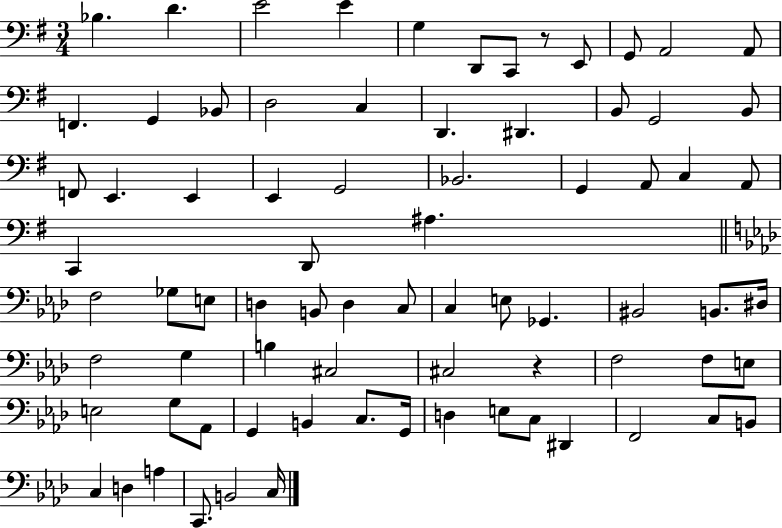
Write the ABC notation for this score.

X:1
T:
M:3/4
L:1/8
K:G clef=bass
_B,3 D3 | E4 E2 | G,2 D,, C,, z E,, | G,, A,,4 A,, |
=F,,3 G,,2 _B,, | D,4 C,2 | D,,3 ^D,,3 | B,, G,,4 B,, |
=F,, E,,3 E,,2 | E,,2 G,,4 | _B,,6 | G,,2 A,, C,2 A,, |
C,,2 D,, ^A,3 ||
K:Ab clef=bass
F,4 _G, =E, | =D,2 =B,, =D,2 C, | C,2 =E, _G,,3 | ^B,,4 =B,,3/2 ^D,/2 |
F,4 G,2 | =B,2 ^C,4 | ^C,4 z2 | F,4 F, =E, |
=E,4 G, A,, | G,,2 =B,,2 C,3/2 G,,/2 | =D,2 =E, C, ^D,,2 | F,,4 C, =B,, |
C,2 =D,2 =A,2 | C,,3/2 =B,,4 C,/2 |]